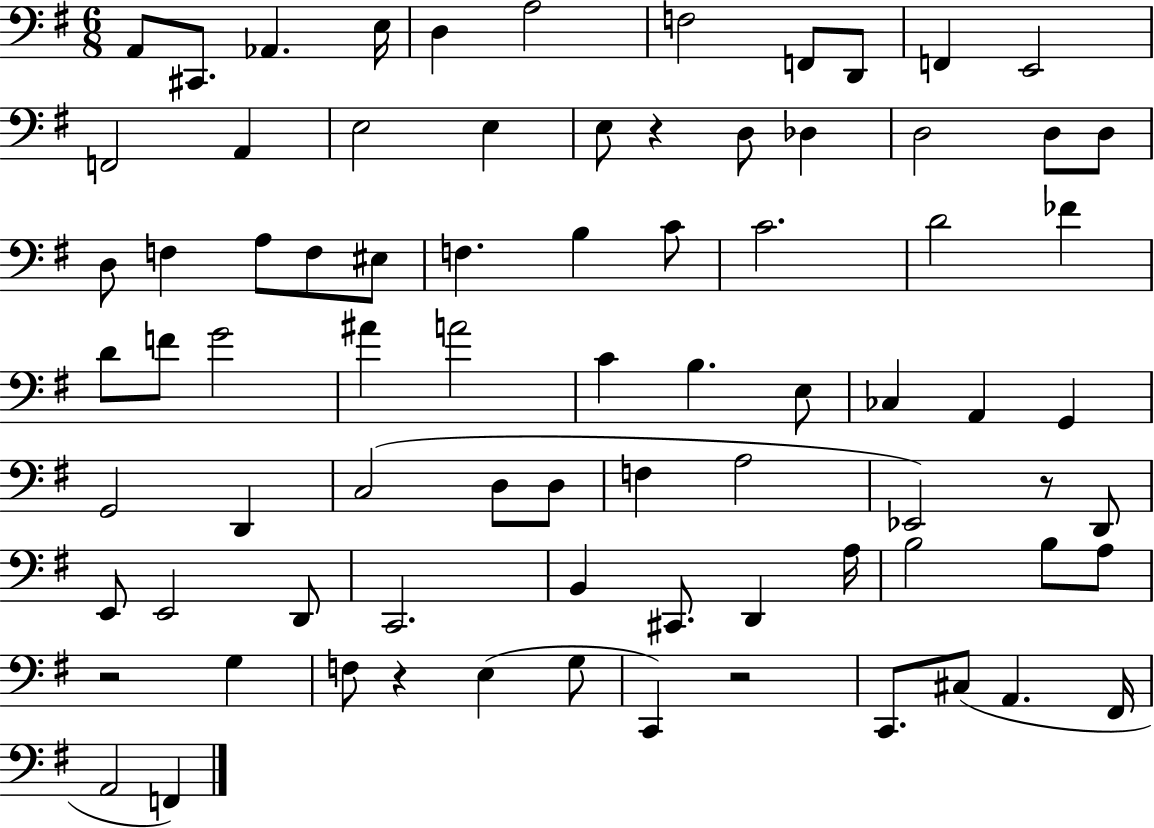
{
  \clef bass
  \numericTimeSignature
  \time 6/8
  \key g \major
  a,8 cis,8. aes,4. e16 | d4 a2 | f2 f,8 d,8 | f,4 e,2 | \break f,2 a,4 | e2 e4 | e8 r4 d8 des4 | d2 d8 d8 | \break d8 f4 a8 f8 eis8 | f4. b4 c'8 | c'2. | d'2 fes'4 | \break d'8 f'8 g'2 | ais'4 a'2 | c'4 b4. e8 | ces4 a,4 g,4 | \break g,2 d,4 | c2( d8 d8 | f4 a2 | ees,2) r8 d,8 | \break e,8 e,2 d,8 | c,2. | b,4 cis,8. d,4 a16 | b2 b8 a8 | \break r2 g4 | f8 r4 e4( g8 | c,4) r2 | c,8. cis8( a,4. fis,16 | \break a,2 f,4) | \bar "|."
}